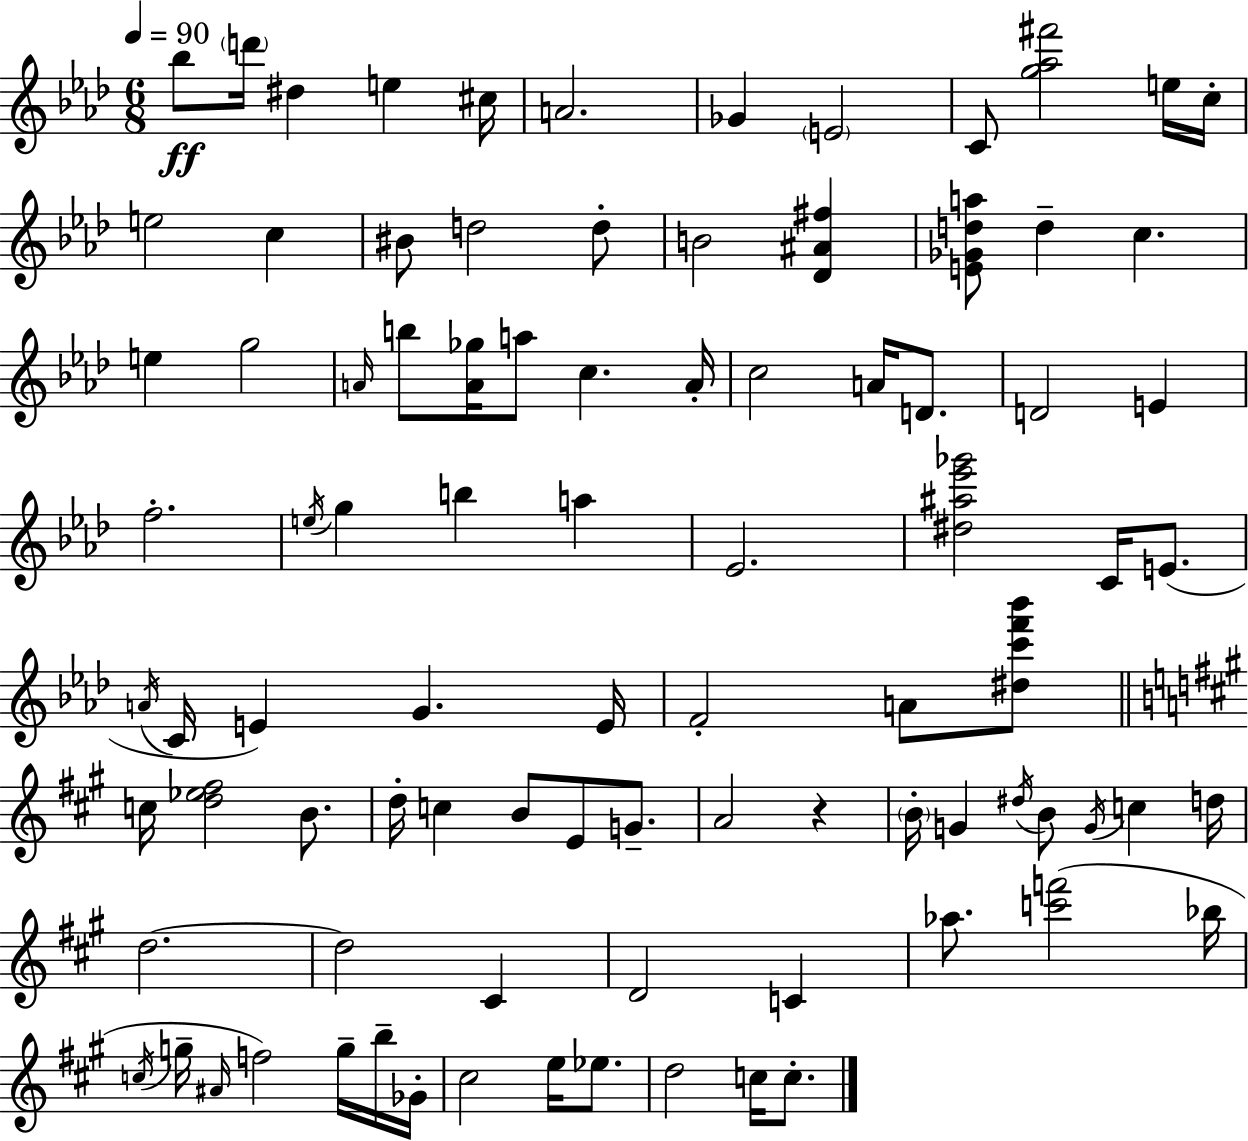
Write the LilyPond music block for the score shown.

{
  \clef treble
  \numericTimeSignature
  \time 6/8
  \key aes \major
  \tempo 4 = 90
  bes''8\ff \parenthesize d'''16 dis''4 e''4 cis''16 | a'2. | ges'4 \parenthesize e'2 | c'8 <g'' aes'' fis'''>2 e''16 c''16-. | \break e''2 c''4 | bis'8 d''2 d''8-. | b'2 <des' ais' fis''>4 | <e' ges' d'' a''>8 d''4-- c''4. | \break e''4 g''2 | \grace { a'16 } b''8 <a' ges''>16 a''8 c''4. a'16-. | c''2 a'16 d'8. | d'2 e'4 | \break f''2.-. | \acciaccatura { e''16 } g''4 b''4 a''4 | ees'2. | <dis'' ais'' ees''' ges'''>2 c'16 e'8.( | \break \acciaccatura { a'16 } c'16 e'4) g'4. e'16 | f'2-. a'8 <dis'' c''' f''' bes'''>8 | \bar "||" \break \key a \major c''16 <d'' ees'' fis''>2 b'8. | d''16-. c''4 b'8 e'8 g'8.-- | a'2 r4 | \parenthesize b'16-. g'4 \acciaccatura { dis''16 } b'8 \acciaccatura { g'16 } c''4 d''16 | \break d''2.~ | d''2 cis'4 | d'2 c'4 | aes''8. <c''' f'''>2( bes''16 | \break \acciaccatura { c''16 } g''16-- \grace { ais'16 } f''2) g''16-- b''16-- ges'16-. | cis''2 e''16 ees''8. | d''2 c''16 c''8.-. | \bar "|."
}